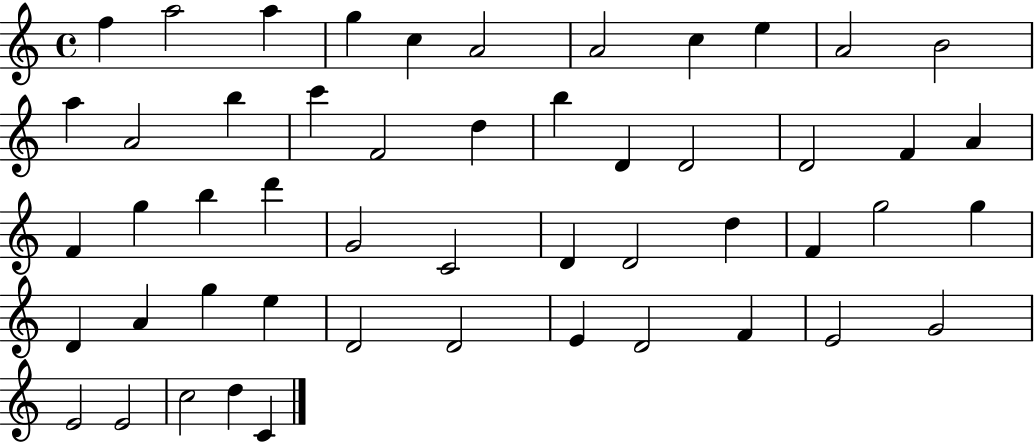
F5/q A5/h A5/q G5/q C5/q A4/h A4/h C5/q E5/q A4/h B4/h A5/q A4/h B5/q C6/q F4/h D5/q B5/q D4/q D4/h D4/h F4/q A4/q F4/q G5/q B5/q D6/q G4/h C4/h D4/q D4/h D5/q F4/q G5/h G5/q D4/q A4/q G5/q E5/q D4/h D4/h E4/q D4/h F4/q E4/h G4/h E4/h E4/h C5/h D5/q C4/q